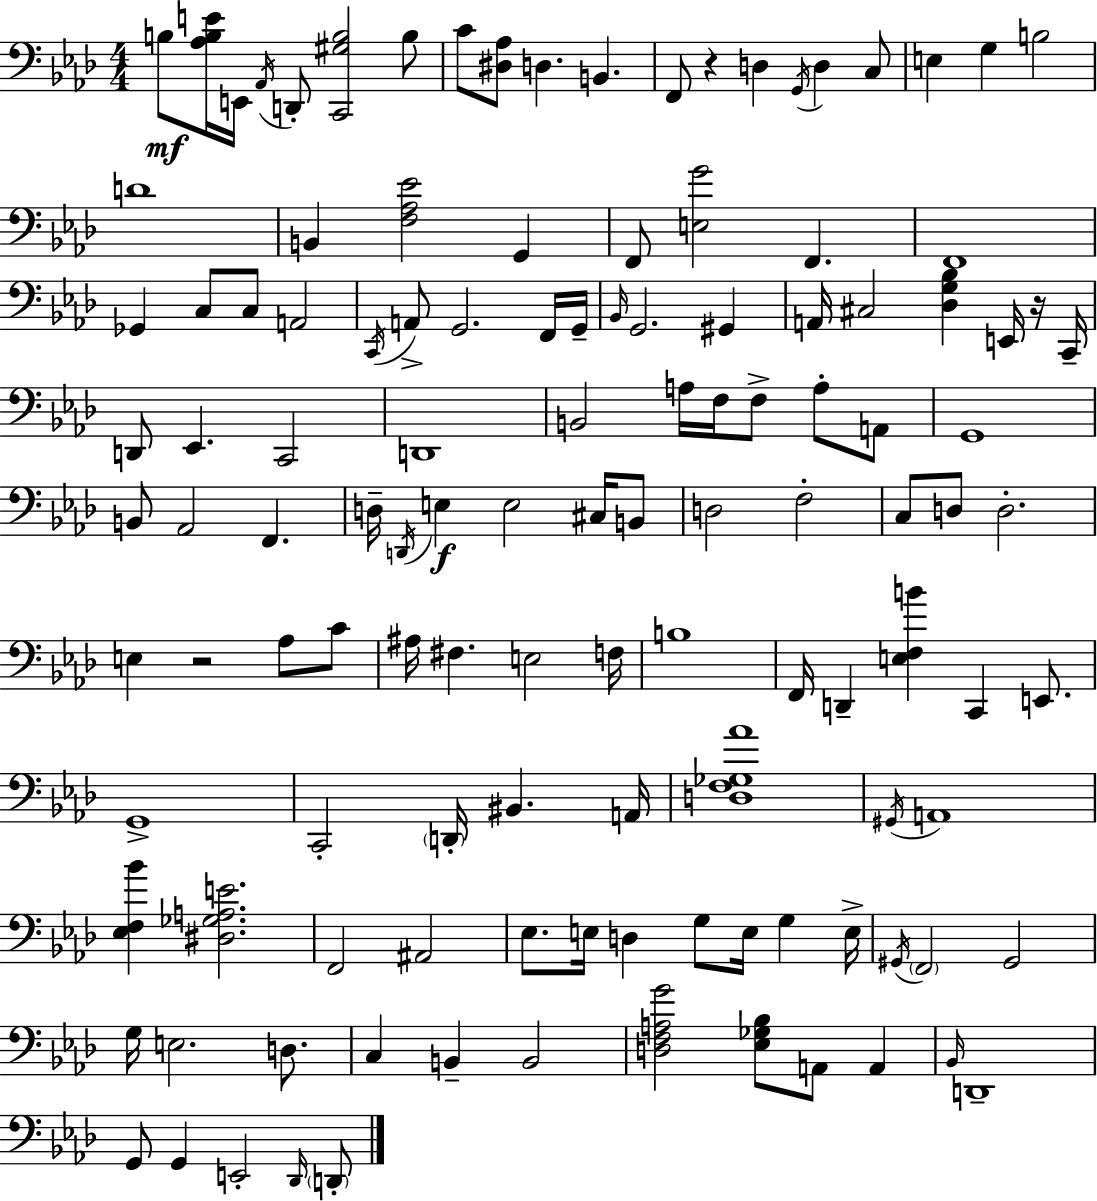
X:1
T:
M:4/4
L:1/8
K:Fm clef=bass
!mf!=B, [A,=B,=E]/2 =E,,/2 {/A,,/2} .=D,, [C,,^G,=B,]4 =B, | C [^D,A,] =D,3 =B,,3 | F,, z2 =D,2 {/G,,/2} =D,2 C, | =E,2 G,2 =B,4 |
=D8 | =B,,2 [F,A,E]4 G,,2 | F,, [=E,G]4 F,,3 | F,,8 |
_G,,2 C, C, =A,,4 | {/C,,/2} !accent!=A,, G,,6 F,,/2 !tenuto!G,,/2 | {B,,/2} G,,6 ^G,,2 | =A,,/2 ^C,4 [D,G,B,]2 =E,,/2 z/2 !tenuto!=C,,/2 |
=D,, E,,3 C,,4 | =D,,8 | =B,,4 =A,/2 F,/2 !accent!F, .=A, =A,, | G,,8 |
=B,, A,,4 F,,3 | !tenuto!=D,/2 {/=D,,/2} !f!=E,2 =E,4 ^C,/2 =B,, | =D,4 .F,4 | C, =D, .=D,6 |
=E,2 z4 A, C | ^A,/2 ^F,3 =E,4 =F,/2 | =B,8 | F,,/2 !tenuto!=D,,2 [=E,F,=B]2 C,,2 =E,,3/2 |
!accent!G,,8 | .C,,4 .=D,,/2 ^B,,3 =A,,/2 | [=D,F,_G,A]8 | {/^G,,/2} =A,,8 |
[E,F,B]2 [^D,_G,=A,=E]6 | F,,4 ^A,,4 | E,3/2 =E,/2 =D,2 G, =E,/2 G,2 !accent!=E,/2 | {/^G,,/2} F,,4 ^G,,4 |
G,/2 =E,6 =D,3/2 | C,2 !tenuto!=B,,2 =B,,4 | [=D,F,=A,G]4 [E,_G,B,] =A,, =A,,2 | {B,,/2} !tenuto!=D,,8 |
G,, G,,2 .=E,,4 {D,,/2} .=D,, |]